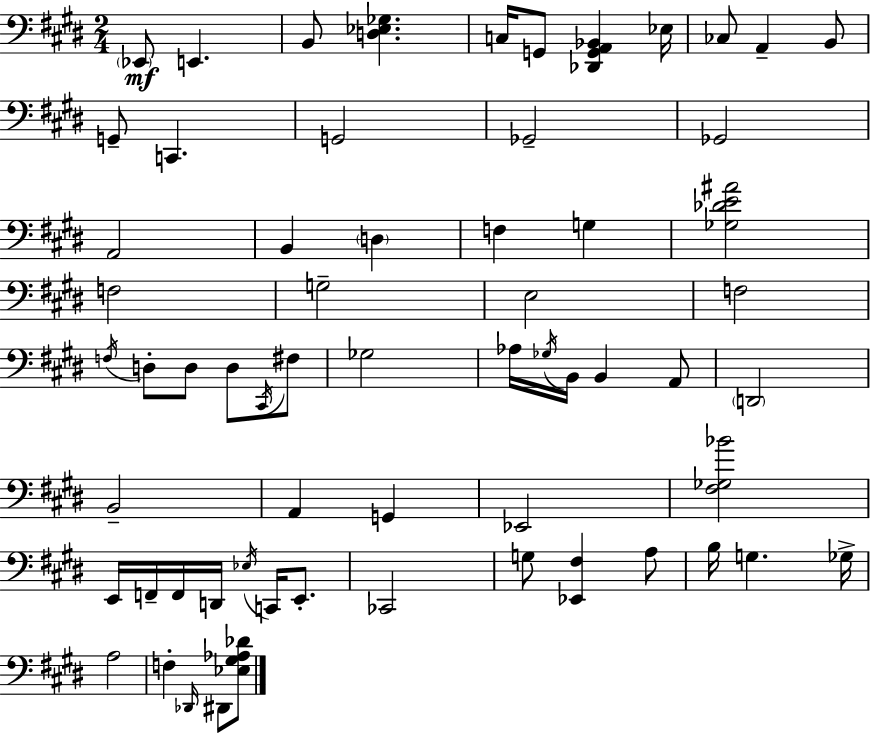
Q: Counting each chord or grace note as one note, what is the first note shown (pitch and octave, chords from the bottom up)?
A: Eb2